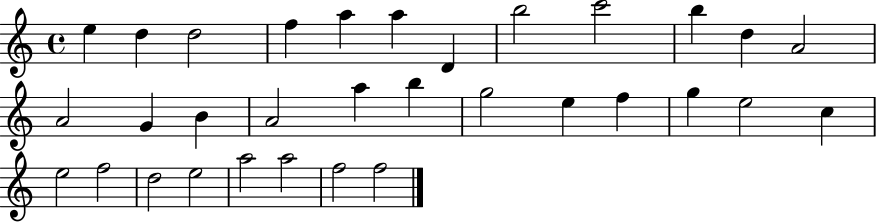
{
  \clef treble
  \time 4/4
  \defaultTimeSignature
  \key c \major
  e''4 d''4 d''2 | f''4 a''4 a''4 d'4 | b''2 c'''2 | b''4 d''4 a'2 | \break a'2 g'4 b'4 | a'2 a''4 b''4 | g''2 e''4 f''4 | g''4 e''2 c''4 | \break e''2 f''2 | d''2 e''2 | a''2 a''2 | f''2 f''2 | \break \bar "|."
}